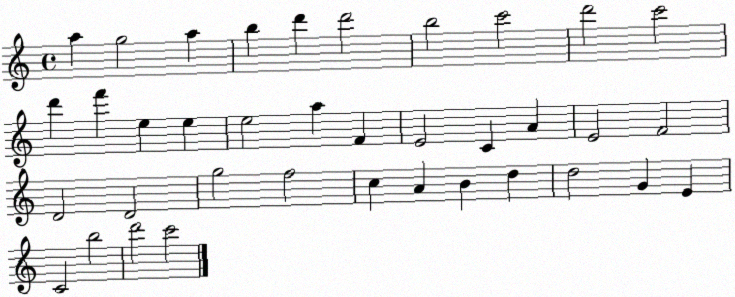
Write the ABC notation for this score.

X:1
T:
M:C
L:1/8
K:C
a2 g4 a2 | b2 d'2 d'4 | b4 c'4 | d'4 c'4 |
d'2 f'2 e2 e2 | e4 a2 F2 | E4 C2 A2 | E4 F4 |
D4 D4 | g4 f4 | c2 A2 B2 d2 | d4 G2 E2 |
C4 b4 | d'4 c'4 |]